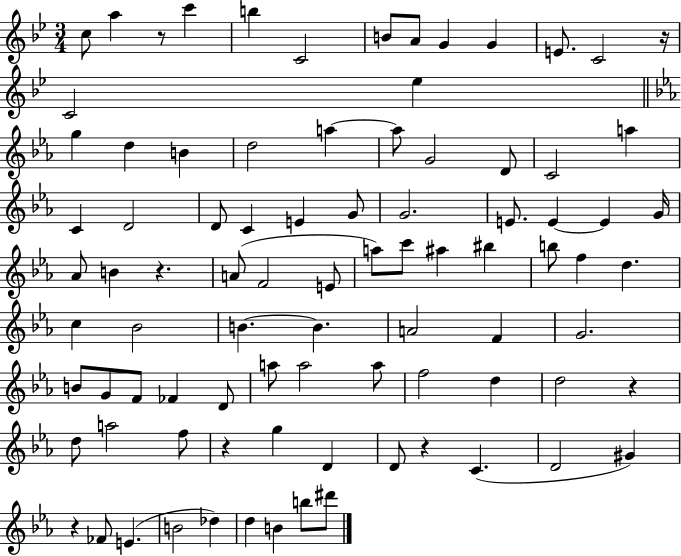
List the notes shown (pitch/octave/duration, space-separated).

C5/e A5/q R/e C6/q B5/q C4/h B4/e A4/e G4/q G4/q E4/e. C4/h R/s C4/h Eb5/q G5/q D5/q B4/q D5/h A5/q A5/e G4/h D4/e C4/h A5/q C4/q D4/h D4/e C4/q E4/q G4/e G4/h. E4/e. E4/q E4/q G4/s Ab4/e B4/q R/q. A4/e F4/h E4/e A5/e C6/e A#5/q B#5/q B5/e F5/q D5/q. C5/q Bb4/h B4/q. B4/q. A4/h F4/q G4/h. B4/e G4/e F4/e Fb4/q D4/e A5/e A5/h A5/e F5/h D5/q D5/h R/q D5/e A5/h F5/e R/q G5/q D4/q D4/e R/q C4/q. D4/h G#4/q R/q Fb4/e E4/q. B4/h Db5/q D5/q B4/q B5/e D#6/e